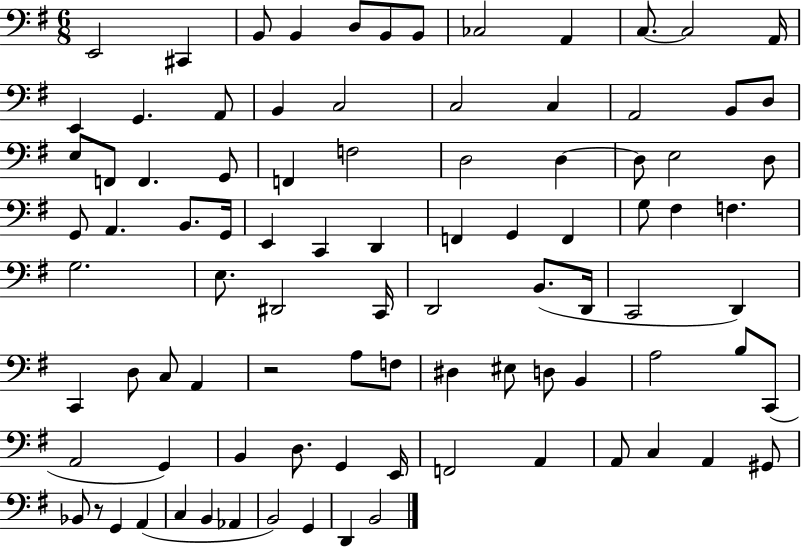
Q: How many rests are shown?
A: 2